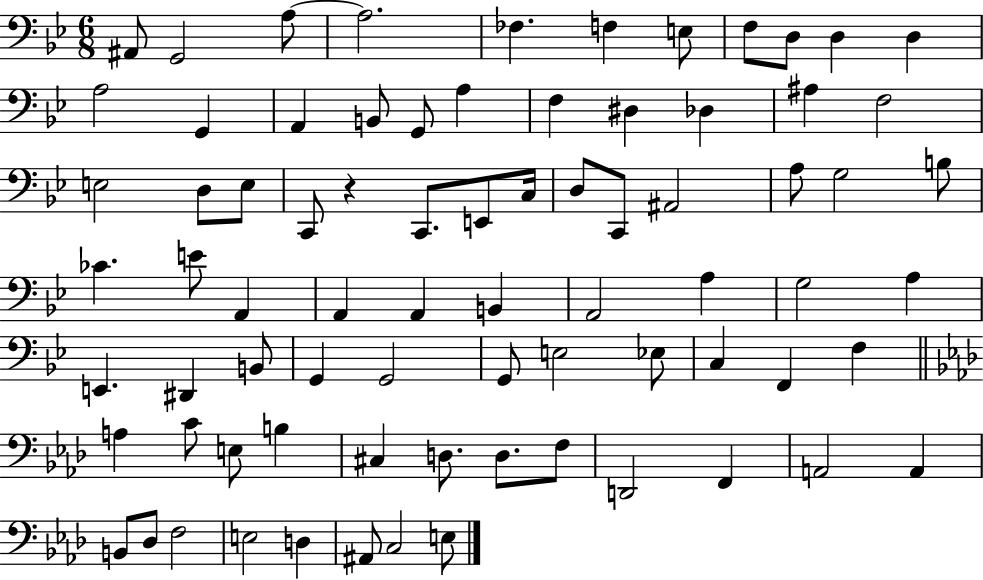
A#2/e G2/h A3/e A3/h. Fb3/q. F3/q E3/e F3/e D3/e D3/q D3/q A3/h G2/q A2/q B2/e G2/e A3/q F3/q D#3/q Db3/q A#3/q F3/h E3/h D3/e E3/e C2/e R/q C2/e. E2/e C3/s D3/e C2/e A#2/h A3/e G3/h B3/e Cb4/q. E4/e A2/q A2/q A2/q B2/q A2/h A3/q G3/h A3/q E2/q. D#2/q B2/e G2/q G2/h G2/e E3/h Eb3/e C3/q F2/q F3/q A3/q C4/e E3/e B3/q C#3/q D3/e. D3/e. F3/e D2/h F2/q A2/h A2/q B2/e Db3/e F3/h E3/h D3/q A#2/e C3/h E3/e